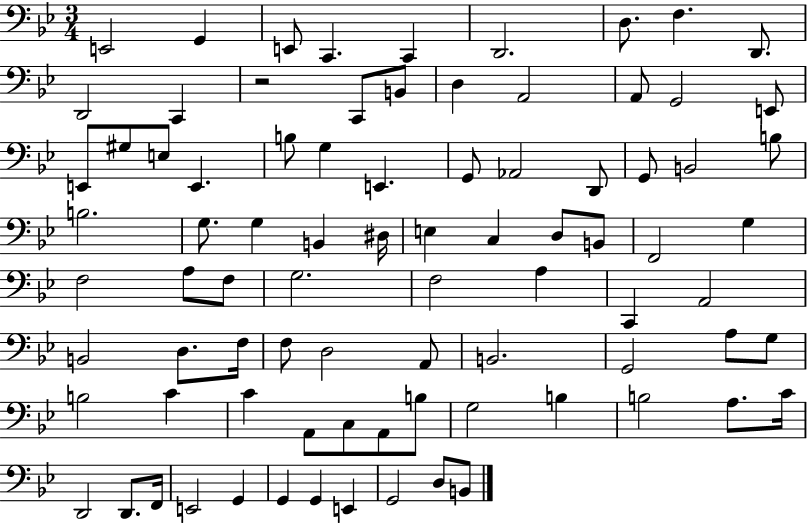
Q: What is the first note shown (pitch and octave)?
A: E2